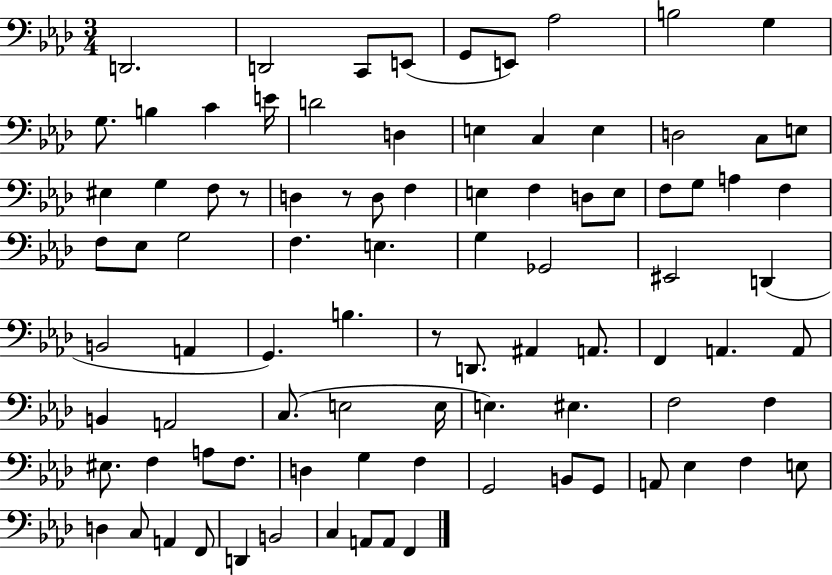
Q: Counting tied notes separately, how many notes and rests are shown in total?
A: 90